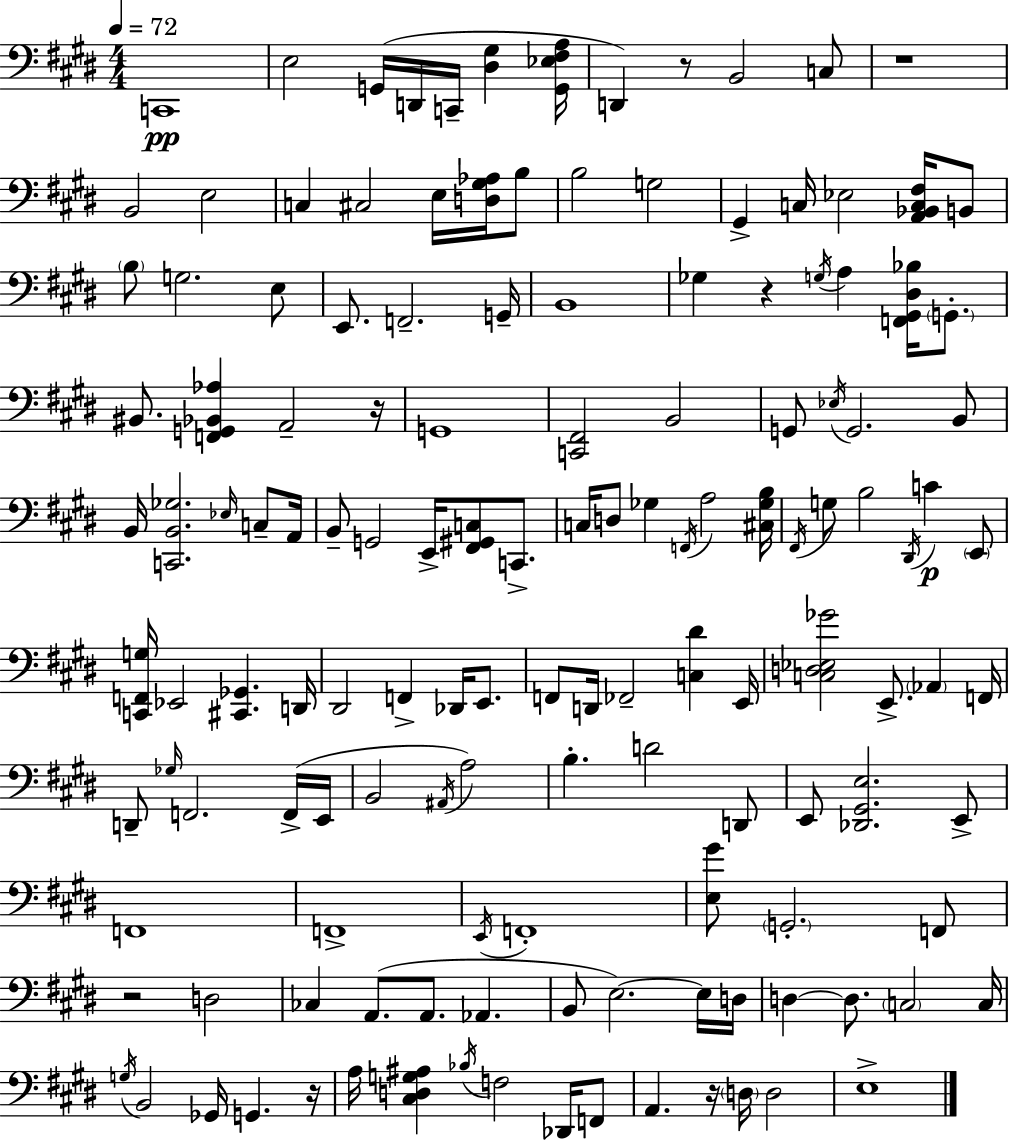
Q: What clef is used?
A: bass